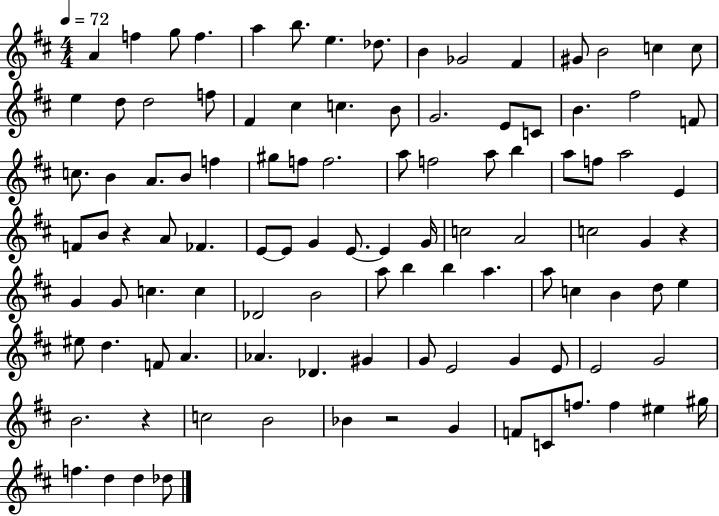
A4/q F5/q G5/e F5/q. A5/q B5/e. E5/q. Db5/e. B4/q Gb4/h F#4/q G#4/e B4/h C5/q C5/e E5/q D5/e D5/h F5/e F#4/q C#5/q C5/q. B4/e G4/h. E4/e C4/e B4/q. F#5/h F4/e C5/e. B4/q A4/e. B4/e F5/q G#5/e F5/e F5/h. A5/e F5/h A5/e B5/q A5/e F5/e A5/h E4/q F4/e B4/e R/q A4/e Fb4/q. E4/e E4/e G4/q E4/e. E4/q G4/s C5/h A4/h C5/h G4/q R/q G4/q G4/e C5/q. C5/q Db4/h B4/h A5/e B5/q B5/q A5/q. A5/e C5/q B4/q D5/e E5/q E#5/e D5/q. F4/e A4/q. Ab4/q. Db4/q. G#4/q G4/e E4/h G4/q E4/e E4/h G4/h B4/h. R/q C5/h B4/h Bb4/q R/h G4/q F4/e C4/e F5/e. F5/q E#5/q G#5/s F5/q. D5/q D5/q Db5/e